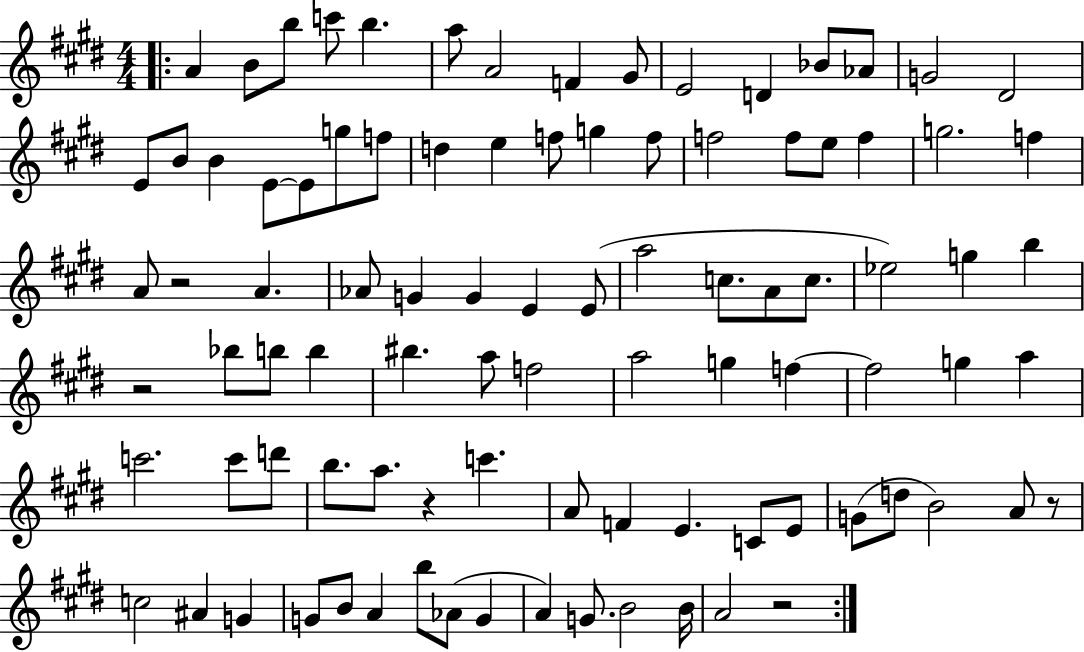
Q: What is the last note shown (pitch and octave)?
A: A4